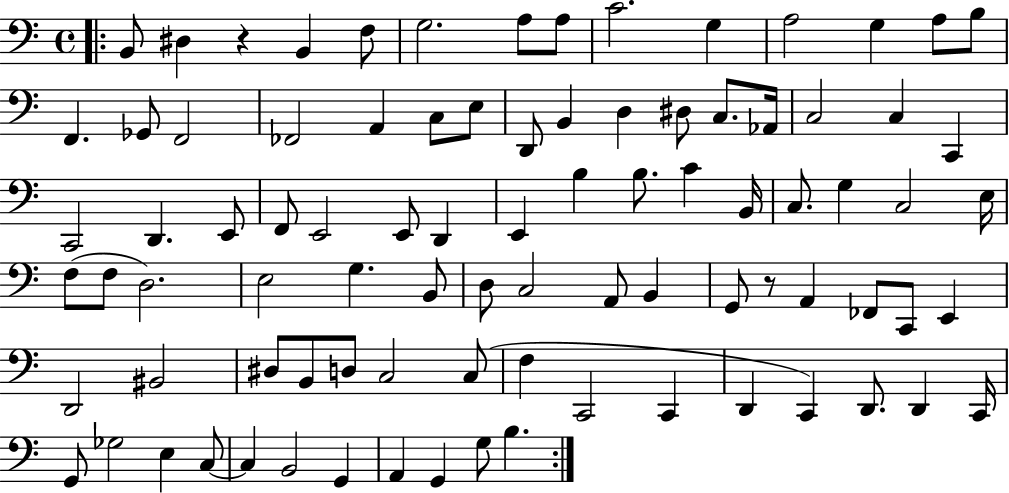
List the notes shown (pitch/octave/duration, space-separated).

B2/e D#3/q R/q B2/q F3/e G3/h. A3/e A3/e C4/h. G3/q A3/h G3/q A3/e B3/e F2/q. Gb2/e F2/h Fb2/h A2/q C3/e E3/e D2/e B2/q D3/q D#3/e C3/e. Ab2/s C3/h C3/q C2/q C2/h D2/q. E2/e F2/e E2/h E2/e D2/q E2/q B3/q B3/e. C4/q B2/s C3/e. G3/q C3/h E3/s F3/e F3/e D3/h. E3/h G3/q. B2/e D3/e C3/h A2/e B2/q G2/e R/e A2/q Fb2/e C2/e E2/q D2/h B#2/h D#3/e B2/e D3/e C3/h C3/e F3/q C2/h C2/q D2/q C2/q D2/e. D2/q C2/s G2/e Gb3/h E3/q C3/e C3/q B2/h G2/q A2/q G2/q G3/e B3/q.